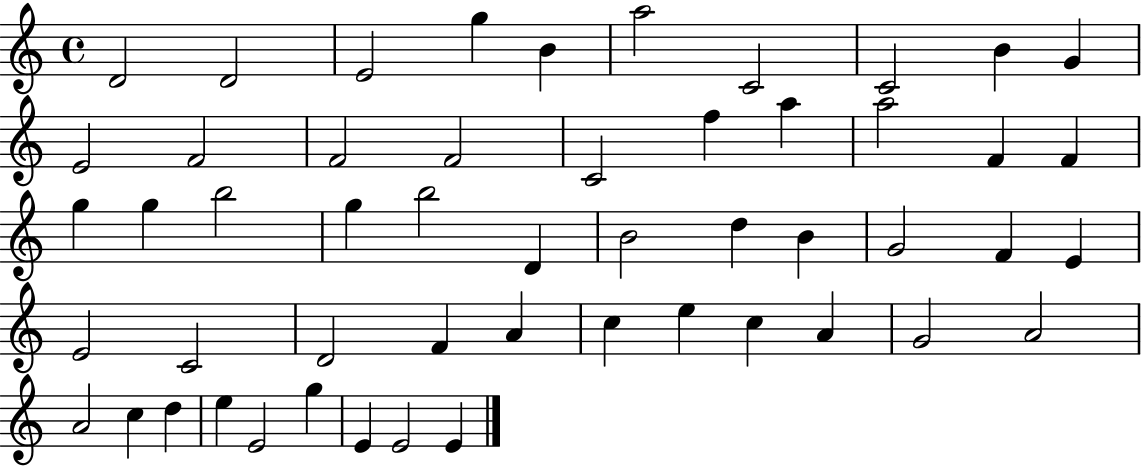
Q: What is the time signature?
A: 4/4